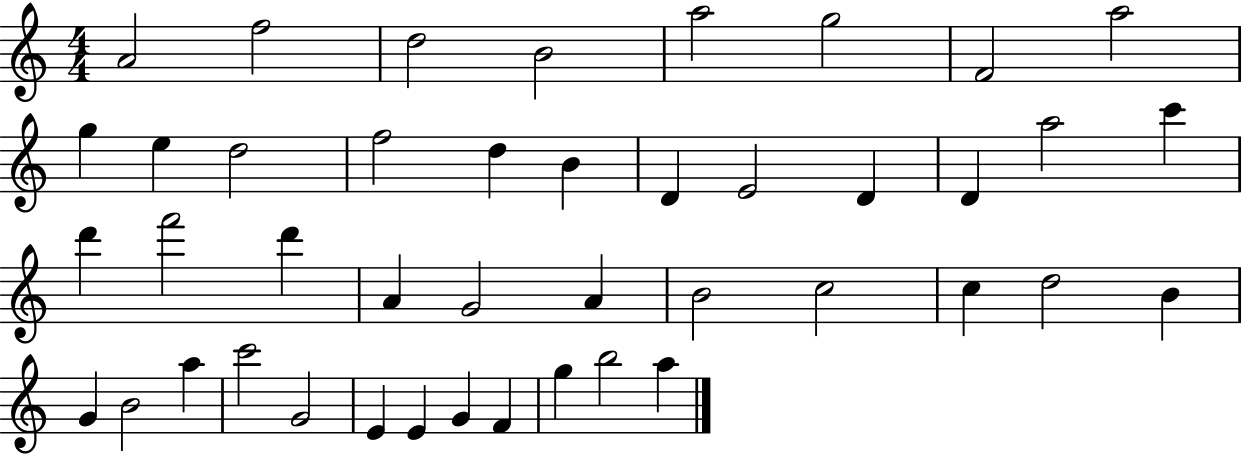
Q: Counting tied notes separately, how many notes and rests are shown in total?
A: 43